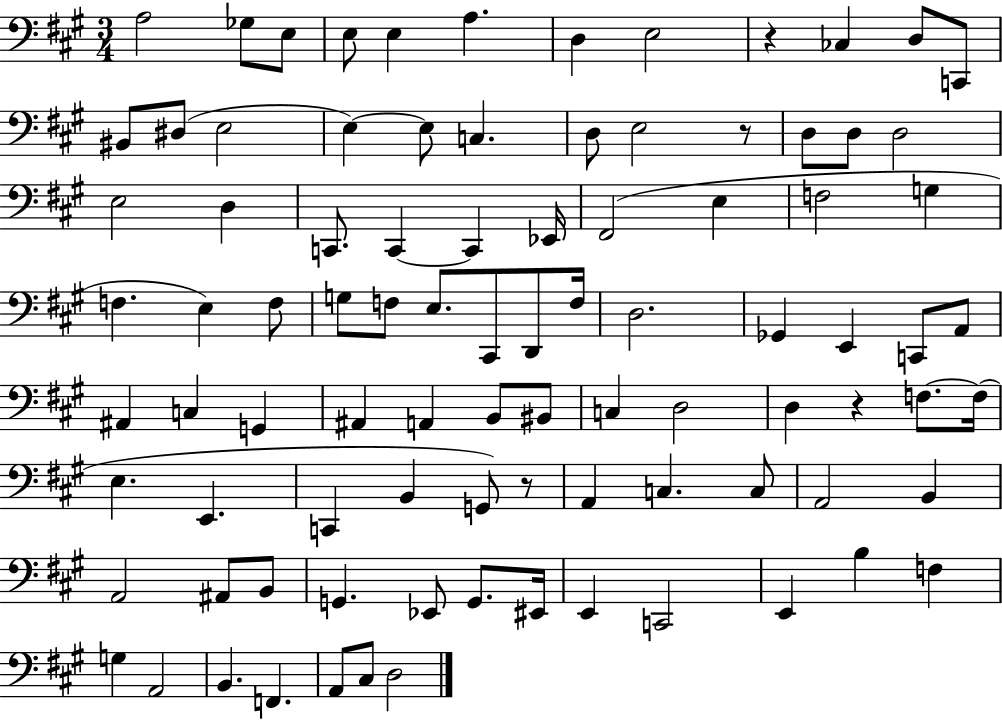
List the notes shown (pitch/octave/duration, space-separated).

A3/h Gb3/e E3/e E3/e E3/q A3/q. D3/q E3/h R/q Cb3/q D3/e C2/e B#2/e D#3/e E3/h E3/q E3/e C3/q. D3/e E3/h R/e D3/e D3/e D3/h E3/h D3/q C2/e. C2/q C2/q Eb2/s F#2/h E3/q F3/h G3/q F3/q. E3/q F3/e G3/e F3/e E3/e. C#2/e D2/e F3/s D3/h. Gb2/q E2/q C2/e A2/e A#2/q C3/q G2/q A#2/q A2/q B2/e B#2/e C3/q D3/h D3/q R/q F3/e. F3/s E3/q. E2/q. C2/q B2/q G2/e R/e A2/q C3/q. C3/e A2/h B2/q A2/h A#2/e B2/e G2/q. Eb2/e G2/e. E#2/s E2/q C2/h E2/q B3/q F3/q G3/q A2/h B2/q. F2/q. A2/e C#3/e D3/h